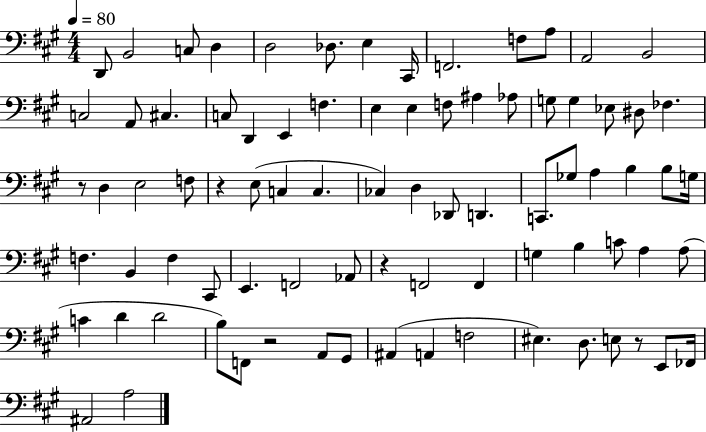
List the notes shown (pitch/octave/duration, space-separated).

D2/e B2/h C3/e D3/q D3/h Db3/e. E3/q C#2/s F2/h. F3/e A3/e A2/h B2/h C3/h A2/e C#3/q. C3/e D2/q E2/q F3/q. E3/q E3/q F3/e A#3/q Ab3/e G3/e G3/q Eb3/e D#3/e Fb3/q. R/e D3/q E3/h F3/e R/q E3/e C3/q C3/q. Cb3/q D3/q Db2/e D2/q. C2/e. Gb3/e A3/q B3/q B3/e G3/s F3/q. B2/q F3/q C#2/e E2/q. F2/h Ab2/e R/q F2/h F2/q G3/q B3/q C4/e A3/q A3/e C4/q D4/q D4/h B3/e F2/e R/h A2/e G#2/e A#2/q A2/q F3/h E#3/q. D3/e. E3/e R/e E2/e Fb2/s A#2/h A3/h